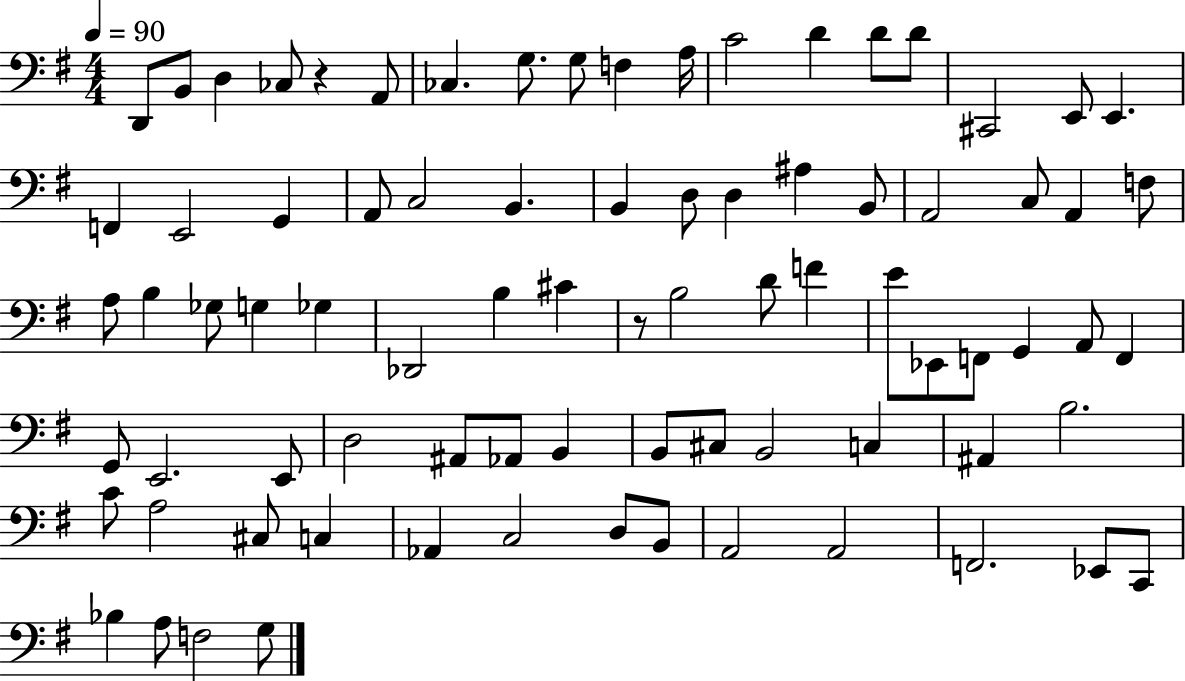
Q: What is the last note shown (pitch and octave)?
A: G3